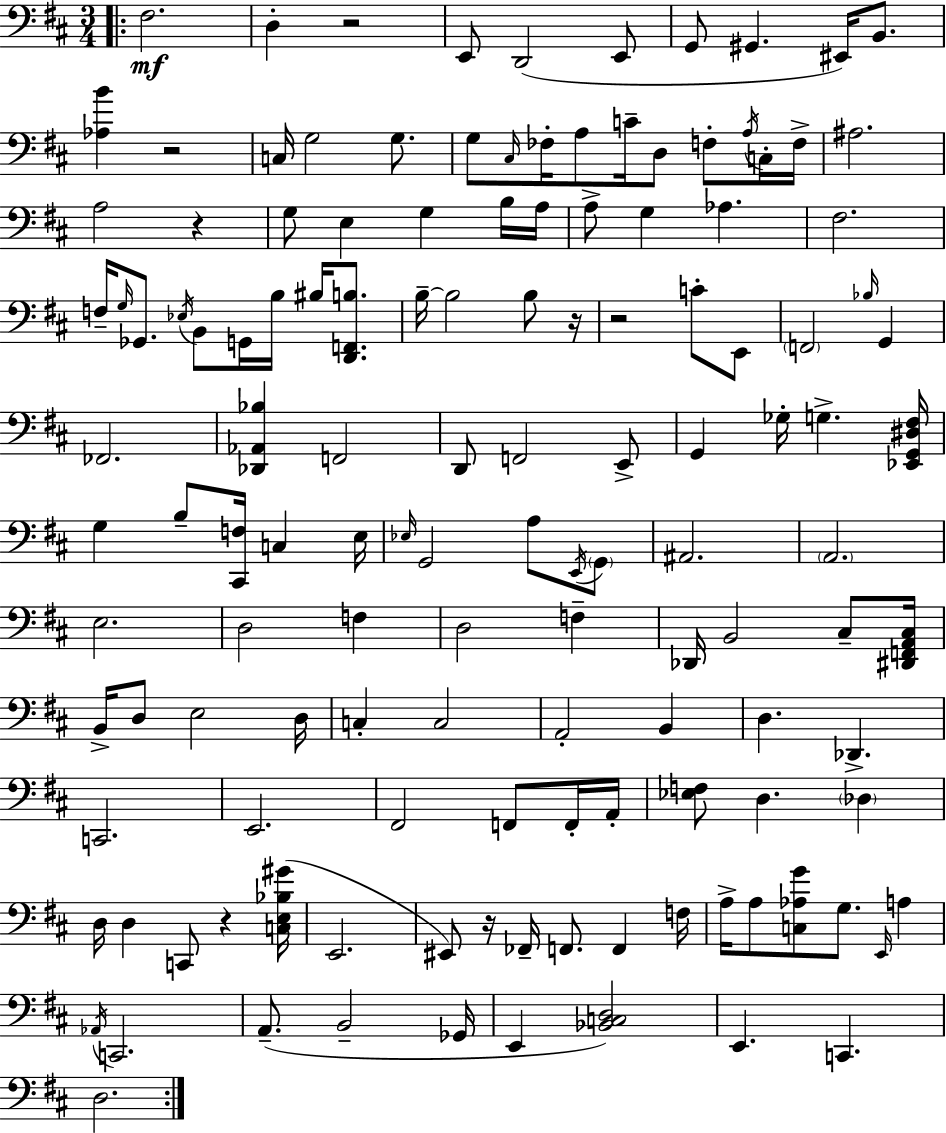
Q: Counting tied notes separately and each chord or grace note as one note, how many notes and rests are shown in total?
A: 134